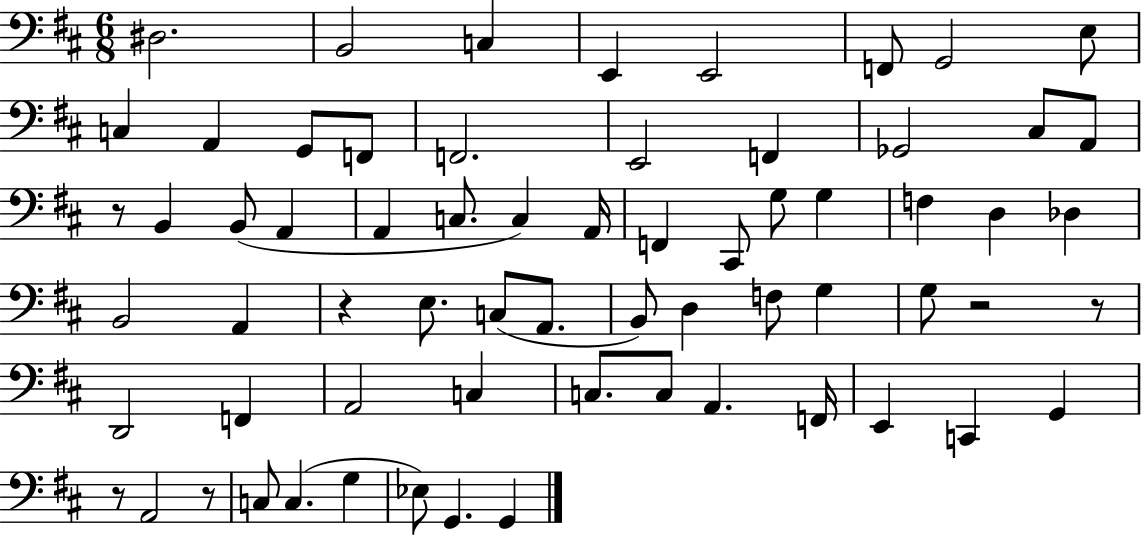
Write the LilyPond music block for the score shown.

{
  \clef bass
  \numericTimeSignature
  \time 6/8
  \key d \major
  dis2. | b,2 c4 | e,4 e,2 | f,8 g,2 e8 | \break c4 a,4 g,8 f,8 | f,2. | e,2 f,4 | ges,2 cis8 a,8 | \break r8 b,4 b,8( a,4 | a,4 c8. c4) a,16 | f,4 cis,8 g8 g4 | f4 d4 des4 | \break b,2 a,4 | r4 e8. c8( a,8. | b,8) d4 f8 g4 | g8 r2 r8 | \break d,2 f,4 | a,2 c4 | c8. c8 a,4. f,16 | e,4 c,4 g,4 | \break r8 a,2 r8 | c8 c4.( g4 | ees8) g,4. g,4 | \bar "|."
}